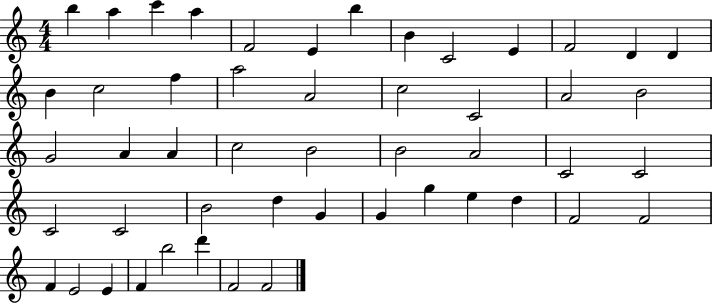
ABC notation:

X:1
T:
M:4/4
L:1/8
K:C
b2 a2 c'2 a2 | F4 E2 b2 | B2 C4 E2 | F4 D2 D2 |
B2 c4 f2 | a4 A4 | c4 C4 | A4 B4 |
G4 A2 A2 | c4 B4 | B4 A4 | C4 C4 |
C4 C4 | B4 d2 G2 | G2 g2 e2 d2 | F4 F4 |
F2 E4 E2 | F2 b4 d'2 | F4 F4 |]